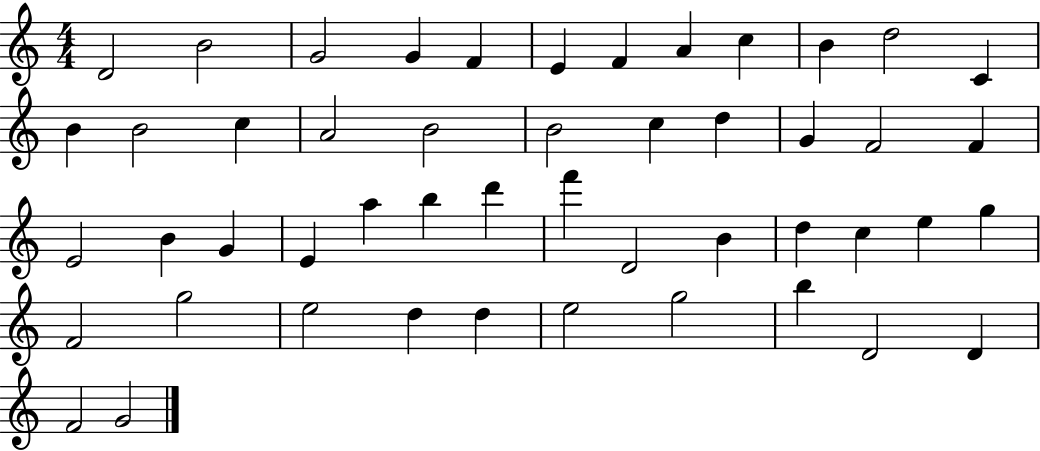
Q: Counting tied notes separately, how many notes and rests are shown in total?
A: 49